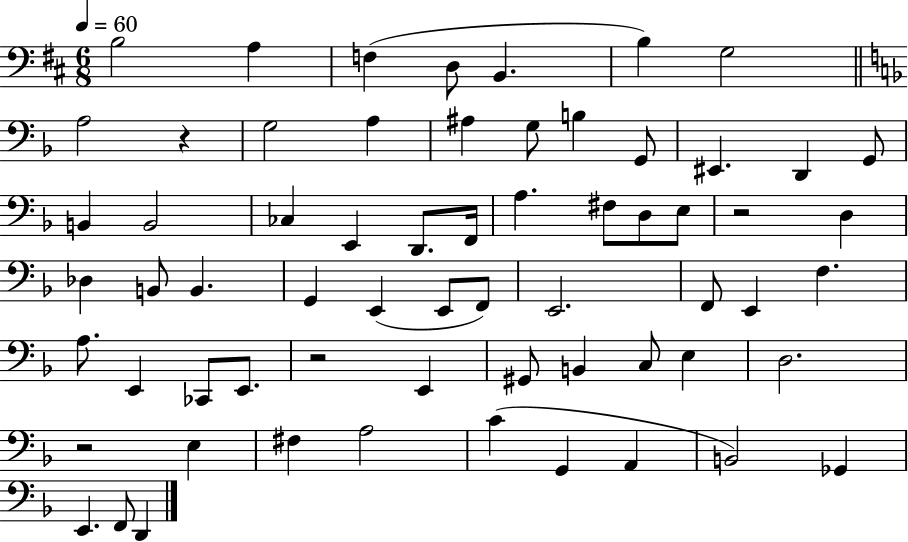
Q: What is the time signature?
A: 6/8